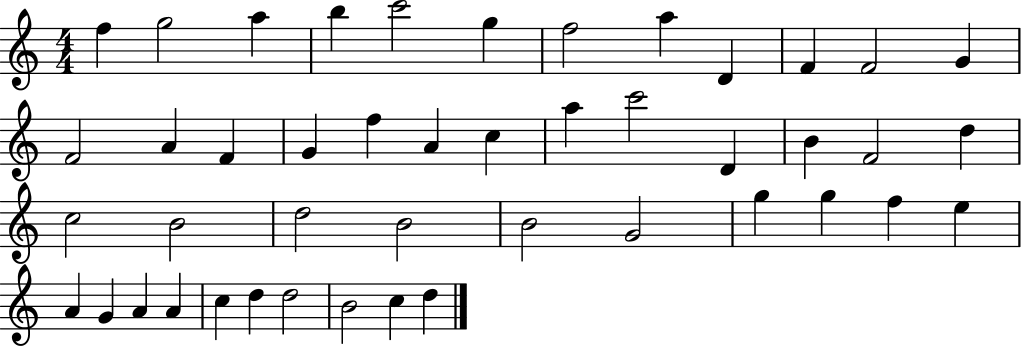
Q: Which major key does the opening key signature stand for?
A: C major